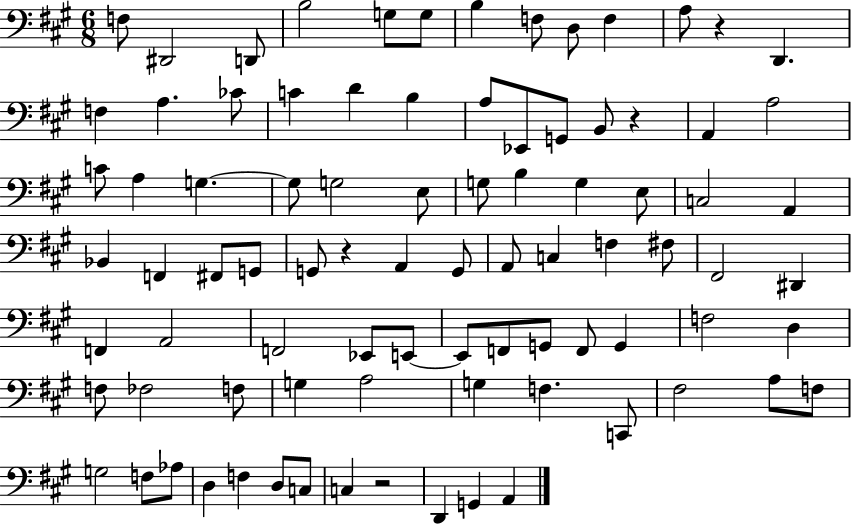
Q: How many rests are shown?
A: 4